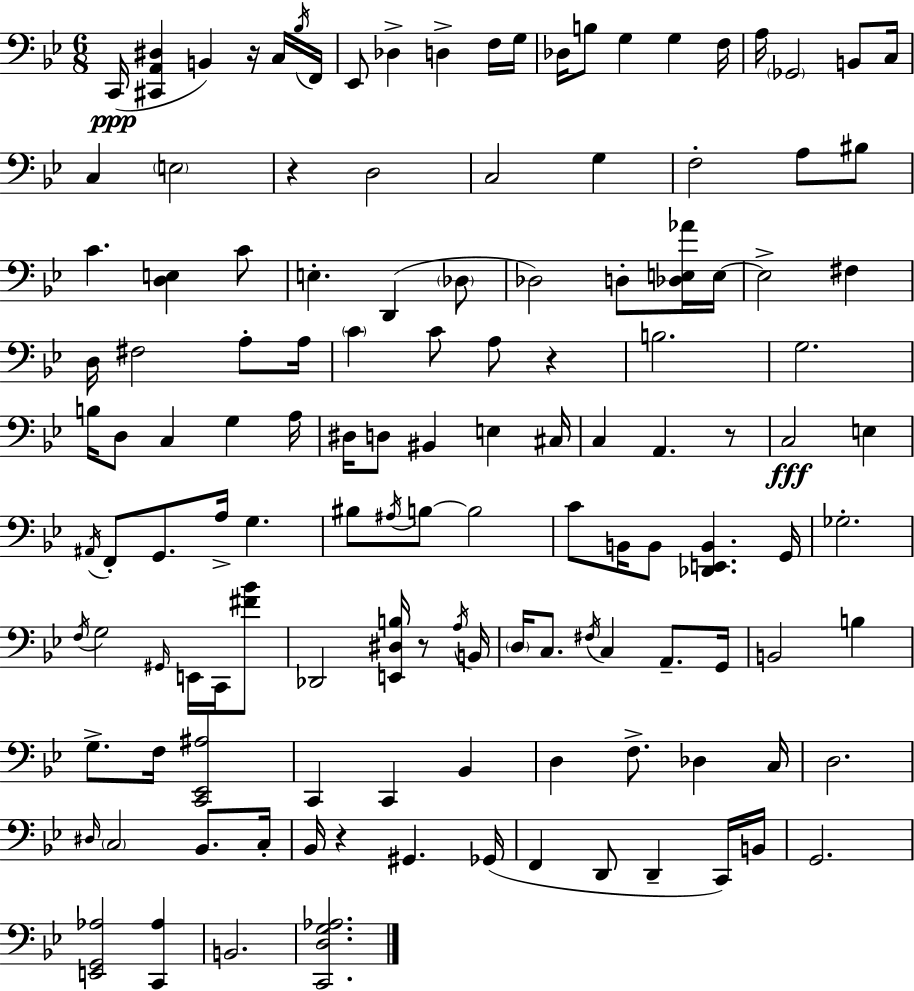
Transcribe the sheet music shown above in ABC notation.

X:1
T:
M:6/8
L:1/8
K:Gm clef=bass
(!ppp!C,,/2 [^C,,A,,^D,]2 =B,,2) z/2 =C,/2 {/_B,/2} F,,/2 | E,, !accent!_D,2 !accent!=D,2 F,/2 G,/2 | _D,/2 =B, G,2 G,2 F,/2 | A,/2 _G,,4 =B,, C,/2 |
C,2 =E,4 | z2 D,4 | C,4 G,2 | .F,4 A, ^B, |
C3 [D,=E,]2 C | .=E,3 (D,,2 _D, | _D,4) .=D, [_D,=E,_A]/2 =E,/2- | !accent!=E,4 ^F,2 |
D,/2 ^F,4 .A, A,/2 | C2 C A, z2 | =B,6 | G,6 |
=B,/2 D, C,2 G,2 A,/2 | ^D,/2 =D, ^B,,2 =E,2 ^C,/2 | C,2 A,,3 z | !fff!C,4 =E,2 |
{/^A,,/2} .F,, G,,3/2 !accent!=A,/2 G,3 | ^B, {/^A,/2} =B,- =B,4 | C =B,,/2 =B,, [_D,,=E,,=B,,]3 G,,/2 | ._G,6 |
{/F,/2} G,4 {^G,,/2} =E,,/2 C,,/2 [^FB] | _D,,4 [=E,,^D,=B,]/2 z {/A,/2} =B,,/2 | D,/2 C,3/2 {/^F,/2} C,2 !tenuto!A,,3/2 G,,/2 | =B,,4 =B,2 |
!accent!G,3/2 F,/2 [C,,E,,^A,]4 | C,,2 C,,2 B,,2 | D,2 !accent!F,3/2 _D,2 C,/2 | D,6 |
{^D,/2} C,4 B,,3/2 .C,/2 | B,,/2 z2 ^G,,3 (_G,,/2 | F,,2 D,, !tenuto!D,,2 C,,/2) =B,,/2 | G,,6 |
[=E,,G,,_A,]4 [C,,_A,]2 | =B,,6 | [C,,D,G,_A,]6 |]